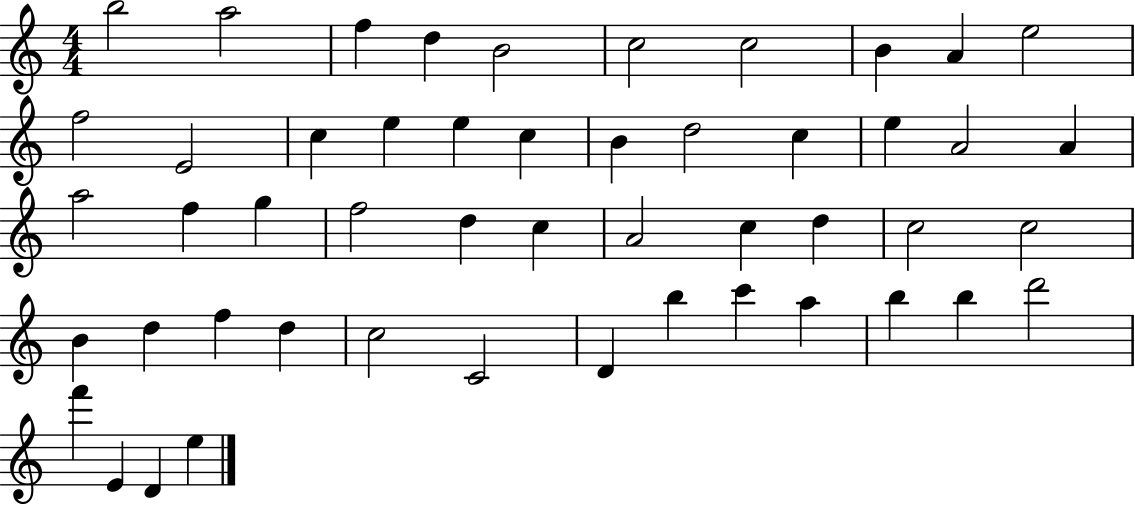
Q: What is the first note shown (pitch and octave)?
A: B5